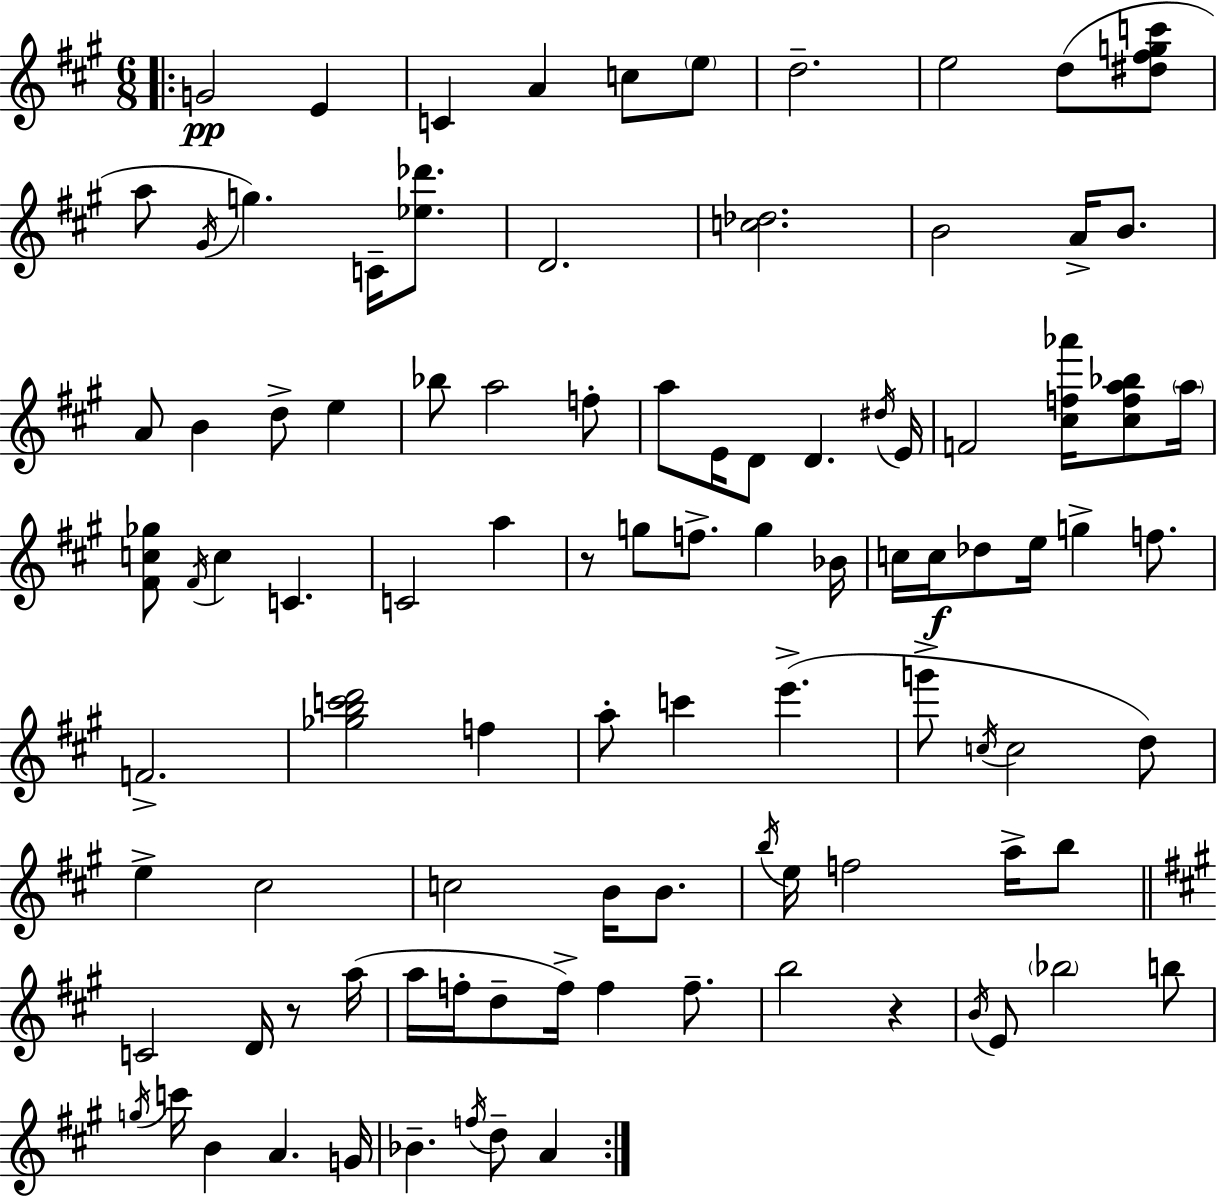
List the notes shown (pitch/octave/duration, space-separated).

G4/h E4/q C4/q A4/q C5/e E5/e D5/h. E5/h D5/e [D#5,F#5,G5,C6]/e A5/e {G#4/s} G5/q. C4/s [Eb5,Db6]/e. D4/h. [C5,Db5]/h. B4/h A4/s B4/e. A4/e B4/q D5/e E5/q Bb5/e A5/h F5/e A5/e E4/s D4/e D4/q. {D#5/s} E4/s F4/h [C#5,F5,Ab6]/s [C#5,F5,A5,Bb5]/e A5/s [F#4,C5,Gb5]/e {F#4/s} C5/q C4/q. C4/h A5/q R/e G5/e F5/e. G5/q Bb4/s C5/s C5/s Db5/e E5/s G5/q F5/e. F4/h. [Gb5,B5,C6,D6]/h F5/q A5/e C6/q E6/q. G6/e {C5/s} C5/h D5/e E5/q C#5/h C5/h B4/s B4/e. {B5/s} E5/s F5/h A5/s B5/e C4/h D4/s R/e A5/s A5/s F5/s D5/e F5/s F5/q F5/e. B5/h R/q {B4/s} E4/e Bb5/h B5/e {G5/s} C6/s B4/q A4/q. G4/s Bb4/q. {F5/s} D5/e A4/q